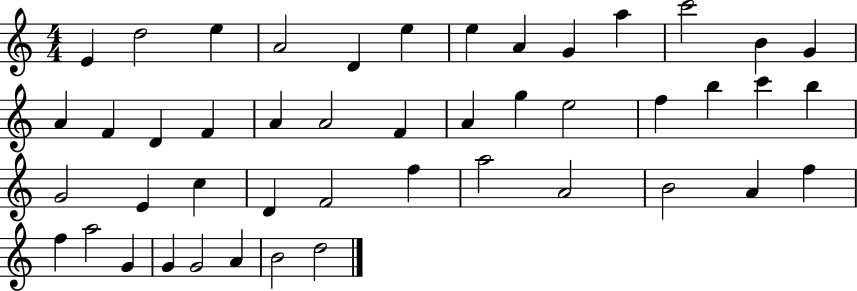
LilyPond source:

{
  \clef treble
  \numericTimeSignature
  \time 4/4
  \key c \major
  e'4 d''2 e''4 | a'2 d'4 e''4 | e''4 a'4 g'4 a''4 | c'''2 b'4 g'4 | \break a'4 f'4 d'4 f'4 | a'4 a'2 f'4 | a'4 g''4 e''2 | f''4 b''4 c'''4 b''4 | \break g'2 e'4 c''4 | d'4 f'2 f''4 | a''2 a'2 | b'2 a'4 f''4 | \break f''4 a''2 g'4 | g'4 g'2 a'4 | b'2 d''2 | \bar "|."
}